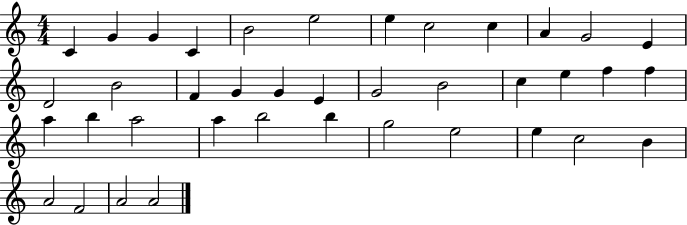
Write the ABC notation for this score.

X:1
T:
M:4/4
L:1/8
K:C
C2 G2 G2 C2 | B4 e4 | e2 c4 c2 | A2 G4 E2 |
D4 B4 | F2 G2 G2 E2 | G4 B4 | c2 e2 f2 f2 |
a2 b2 a4 | a2 b4 b2 | g4 e4 | e2 c4 B2 |
A4 F4 | A4 A4 |]